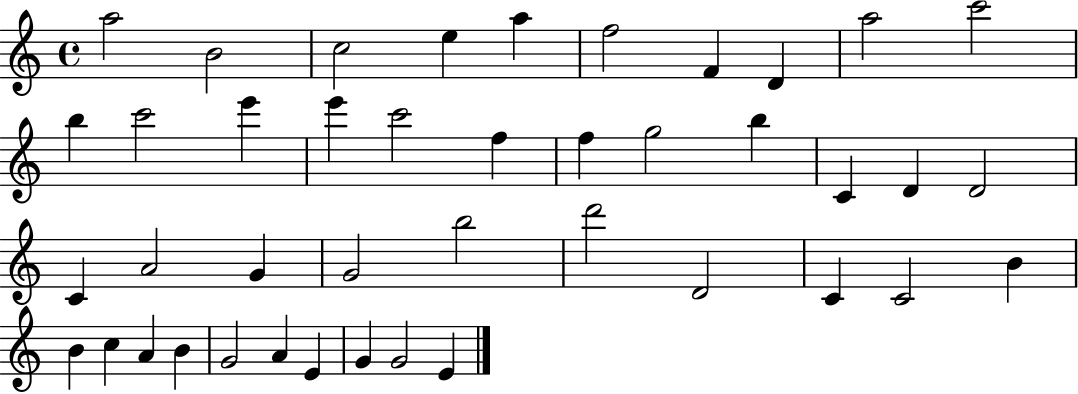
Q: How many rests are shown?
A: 0